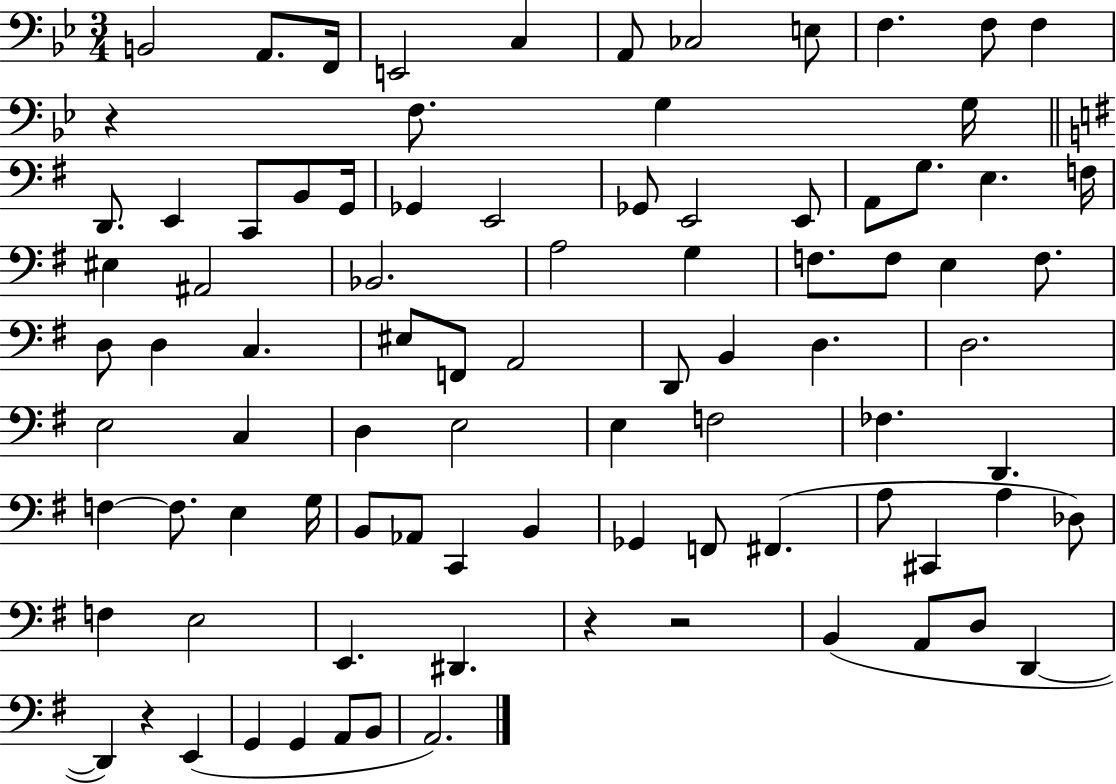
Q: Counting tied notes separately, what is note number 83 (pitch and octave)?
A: A2